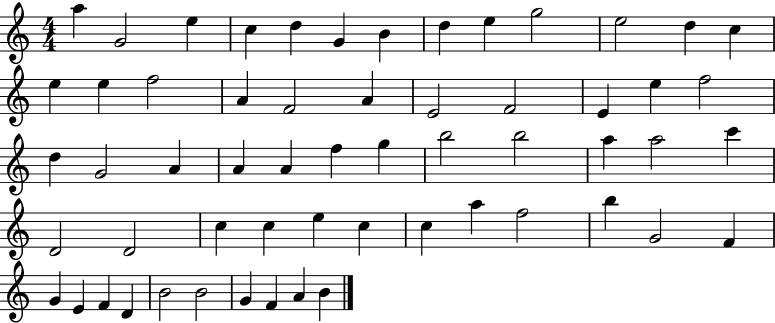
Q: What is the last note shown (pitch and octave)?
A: B4